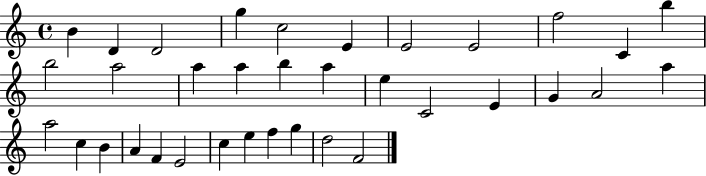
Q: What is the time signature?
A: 4/4